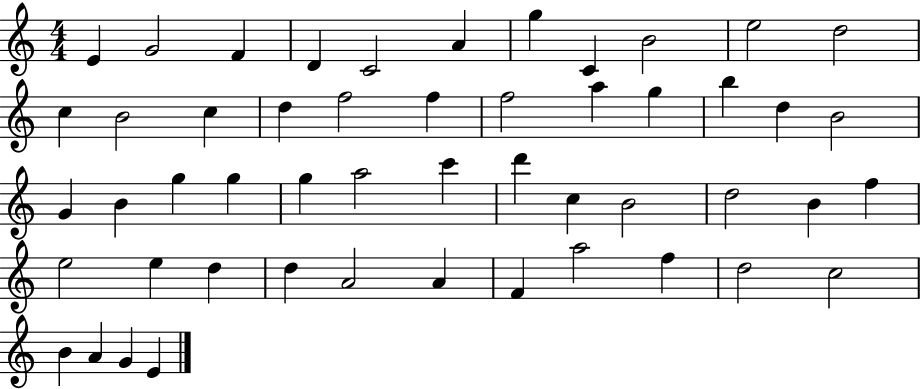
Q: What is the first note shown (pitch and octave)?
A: E4